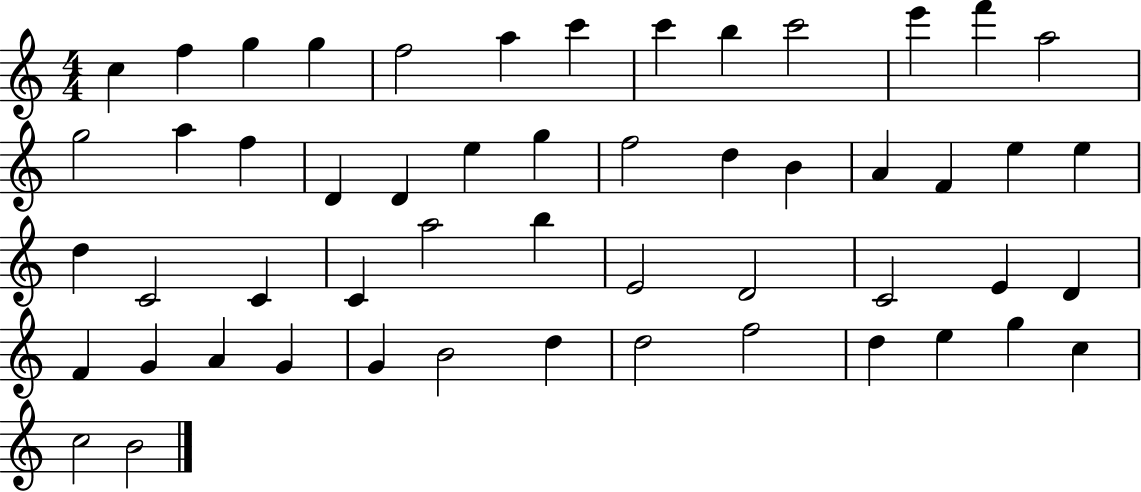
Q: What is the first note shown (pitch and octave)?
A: C5